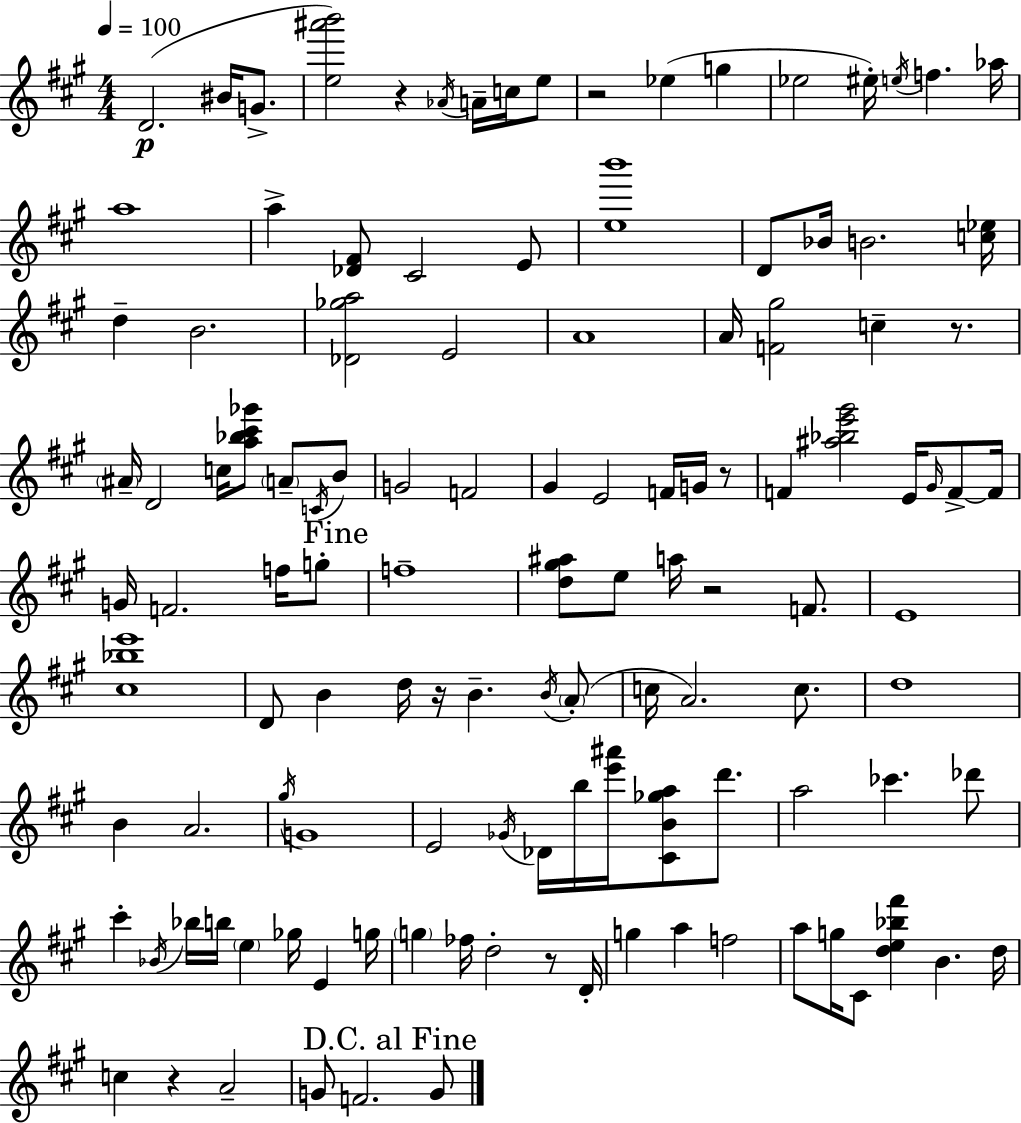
X:1
T:
M:4/4
L:1/8
Q:1/4=100
K:A
(!p!D6 ^B/2 !accent!=G3/2 | [e^a'b']4) z2 {/_A/2} !tenuto!=A/2 =c/2 e | z4 (_e2 =g2 | _e4 .^e/2) {/=e/2} =f3 _a/2 |
a8 | !accent!a2 [_DF] C4 E | [eb']8 | D _B/2 =B6 [=c_e]/2 |
!tenuto!d2 B6 | [_D_ga]4 E4 | A8 | A/2 [=Fg]4 !tenuto!=c2 z3/2 |
!tenuto!^A/2 D4 =c/2 [=a_b^c'_g'] !tenuto!=A {/=C/2} =B | =G4 =F4 | G2 E4 =F/2 =G/2 z | =F2 [^a_be'g']4 E/2 {G/2} !accent!=F- =F/2 |
=G/2 =F6 =f/2 .=g "^Fine"| !tenuto!=f8 | [dg^a] e =a/2 z4 =F3/2 | E8 |
[c_be']8 | D B2 d/2 z/2 !tenuto!B3 {/B/2} (.A | =c/2 A6) =c3/2 | d8 |
B2 A6 | {/g/2} =G8 | E4 {/_G/2} _D/2 b/2 [e'^a']/2 [CB_g=a] =d'3/2 | a4 _c'3 _d' |
.c'2 {/_B/2} _b/2 =b/2 e2 _g/2 E2 =g/2 | =g2 _f/2 .d4 z .D/2 | =g2 a2 =f4 | a =g/2 C [de_bf']2 =B3 d/2 |
=c2 z2 !tenuto!A4 | =G =F6 =G "^D.C. al Fine"|]